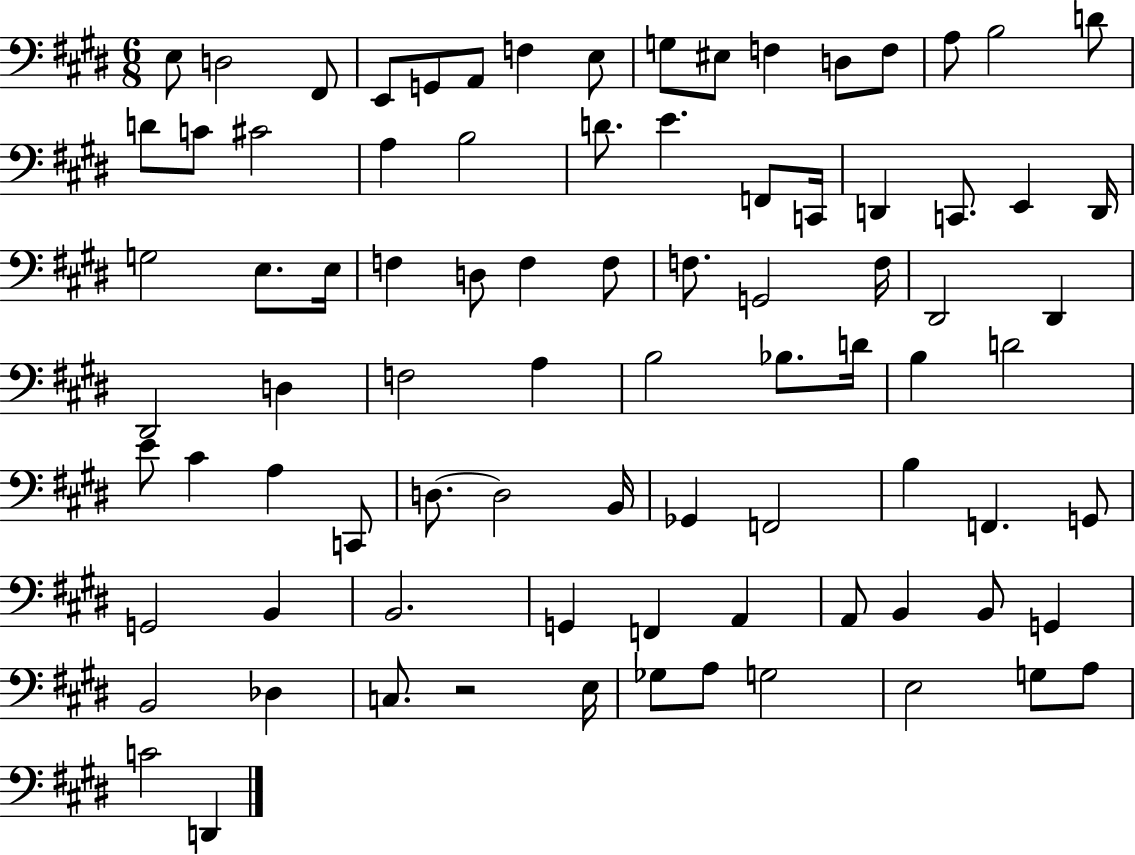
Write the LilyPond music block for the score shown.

{
  \clef bass
  \numericTimeSignature
  \time 6/8
  \key e \major
  e8 d2 fis,8 | e,8 g,8 a,8 f4 e8 | g8 eis8 f4 d8 f8 | a8 b2 d'8 | \break d'8 c'8 cis'2 | a4 b2 | d'8. e'4. f,8 c,16 | d,4 c,8. e,4 d,16 | \break g2 e8. e16 | f4 d8 f4 f8 | f8. g,2 f16 | dis,2 dis,4 | \break dis,2 d4 | f2 a4 | b2 bes8. d'16 | b4 d'2 | \break e'8 cis'4 a4 c,8 | d8.~ d2 b,16 | ges,4 f,2 | b4 f,4. g,8 | \break g,2 b,4 | b,2. | g,4 f,4 a,4 | a,8 b,4 b,8 g,4 | \break b,2 des4 | c8. r2 e16 | ges8 a8 g2 | e2 g8 a8 | \break c'2 d,4 | \bar "|."
}